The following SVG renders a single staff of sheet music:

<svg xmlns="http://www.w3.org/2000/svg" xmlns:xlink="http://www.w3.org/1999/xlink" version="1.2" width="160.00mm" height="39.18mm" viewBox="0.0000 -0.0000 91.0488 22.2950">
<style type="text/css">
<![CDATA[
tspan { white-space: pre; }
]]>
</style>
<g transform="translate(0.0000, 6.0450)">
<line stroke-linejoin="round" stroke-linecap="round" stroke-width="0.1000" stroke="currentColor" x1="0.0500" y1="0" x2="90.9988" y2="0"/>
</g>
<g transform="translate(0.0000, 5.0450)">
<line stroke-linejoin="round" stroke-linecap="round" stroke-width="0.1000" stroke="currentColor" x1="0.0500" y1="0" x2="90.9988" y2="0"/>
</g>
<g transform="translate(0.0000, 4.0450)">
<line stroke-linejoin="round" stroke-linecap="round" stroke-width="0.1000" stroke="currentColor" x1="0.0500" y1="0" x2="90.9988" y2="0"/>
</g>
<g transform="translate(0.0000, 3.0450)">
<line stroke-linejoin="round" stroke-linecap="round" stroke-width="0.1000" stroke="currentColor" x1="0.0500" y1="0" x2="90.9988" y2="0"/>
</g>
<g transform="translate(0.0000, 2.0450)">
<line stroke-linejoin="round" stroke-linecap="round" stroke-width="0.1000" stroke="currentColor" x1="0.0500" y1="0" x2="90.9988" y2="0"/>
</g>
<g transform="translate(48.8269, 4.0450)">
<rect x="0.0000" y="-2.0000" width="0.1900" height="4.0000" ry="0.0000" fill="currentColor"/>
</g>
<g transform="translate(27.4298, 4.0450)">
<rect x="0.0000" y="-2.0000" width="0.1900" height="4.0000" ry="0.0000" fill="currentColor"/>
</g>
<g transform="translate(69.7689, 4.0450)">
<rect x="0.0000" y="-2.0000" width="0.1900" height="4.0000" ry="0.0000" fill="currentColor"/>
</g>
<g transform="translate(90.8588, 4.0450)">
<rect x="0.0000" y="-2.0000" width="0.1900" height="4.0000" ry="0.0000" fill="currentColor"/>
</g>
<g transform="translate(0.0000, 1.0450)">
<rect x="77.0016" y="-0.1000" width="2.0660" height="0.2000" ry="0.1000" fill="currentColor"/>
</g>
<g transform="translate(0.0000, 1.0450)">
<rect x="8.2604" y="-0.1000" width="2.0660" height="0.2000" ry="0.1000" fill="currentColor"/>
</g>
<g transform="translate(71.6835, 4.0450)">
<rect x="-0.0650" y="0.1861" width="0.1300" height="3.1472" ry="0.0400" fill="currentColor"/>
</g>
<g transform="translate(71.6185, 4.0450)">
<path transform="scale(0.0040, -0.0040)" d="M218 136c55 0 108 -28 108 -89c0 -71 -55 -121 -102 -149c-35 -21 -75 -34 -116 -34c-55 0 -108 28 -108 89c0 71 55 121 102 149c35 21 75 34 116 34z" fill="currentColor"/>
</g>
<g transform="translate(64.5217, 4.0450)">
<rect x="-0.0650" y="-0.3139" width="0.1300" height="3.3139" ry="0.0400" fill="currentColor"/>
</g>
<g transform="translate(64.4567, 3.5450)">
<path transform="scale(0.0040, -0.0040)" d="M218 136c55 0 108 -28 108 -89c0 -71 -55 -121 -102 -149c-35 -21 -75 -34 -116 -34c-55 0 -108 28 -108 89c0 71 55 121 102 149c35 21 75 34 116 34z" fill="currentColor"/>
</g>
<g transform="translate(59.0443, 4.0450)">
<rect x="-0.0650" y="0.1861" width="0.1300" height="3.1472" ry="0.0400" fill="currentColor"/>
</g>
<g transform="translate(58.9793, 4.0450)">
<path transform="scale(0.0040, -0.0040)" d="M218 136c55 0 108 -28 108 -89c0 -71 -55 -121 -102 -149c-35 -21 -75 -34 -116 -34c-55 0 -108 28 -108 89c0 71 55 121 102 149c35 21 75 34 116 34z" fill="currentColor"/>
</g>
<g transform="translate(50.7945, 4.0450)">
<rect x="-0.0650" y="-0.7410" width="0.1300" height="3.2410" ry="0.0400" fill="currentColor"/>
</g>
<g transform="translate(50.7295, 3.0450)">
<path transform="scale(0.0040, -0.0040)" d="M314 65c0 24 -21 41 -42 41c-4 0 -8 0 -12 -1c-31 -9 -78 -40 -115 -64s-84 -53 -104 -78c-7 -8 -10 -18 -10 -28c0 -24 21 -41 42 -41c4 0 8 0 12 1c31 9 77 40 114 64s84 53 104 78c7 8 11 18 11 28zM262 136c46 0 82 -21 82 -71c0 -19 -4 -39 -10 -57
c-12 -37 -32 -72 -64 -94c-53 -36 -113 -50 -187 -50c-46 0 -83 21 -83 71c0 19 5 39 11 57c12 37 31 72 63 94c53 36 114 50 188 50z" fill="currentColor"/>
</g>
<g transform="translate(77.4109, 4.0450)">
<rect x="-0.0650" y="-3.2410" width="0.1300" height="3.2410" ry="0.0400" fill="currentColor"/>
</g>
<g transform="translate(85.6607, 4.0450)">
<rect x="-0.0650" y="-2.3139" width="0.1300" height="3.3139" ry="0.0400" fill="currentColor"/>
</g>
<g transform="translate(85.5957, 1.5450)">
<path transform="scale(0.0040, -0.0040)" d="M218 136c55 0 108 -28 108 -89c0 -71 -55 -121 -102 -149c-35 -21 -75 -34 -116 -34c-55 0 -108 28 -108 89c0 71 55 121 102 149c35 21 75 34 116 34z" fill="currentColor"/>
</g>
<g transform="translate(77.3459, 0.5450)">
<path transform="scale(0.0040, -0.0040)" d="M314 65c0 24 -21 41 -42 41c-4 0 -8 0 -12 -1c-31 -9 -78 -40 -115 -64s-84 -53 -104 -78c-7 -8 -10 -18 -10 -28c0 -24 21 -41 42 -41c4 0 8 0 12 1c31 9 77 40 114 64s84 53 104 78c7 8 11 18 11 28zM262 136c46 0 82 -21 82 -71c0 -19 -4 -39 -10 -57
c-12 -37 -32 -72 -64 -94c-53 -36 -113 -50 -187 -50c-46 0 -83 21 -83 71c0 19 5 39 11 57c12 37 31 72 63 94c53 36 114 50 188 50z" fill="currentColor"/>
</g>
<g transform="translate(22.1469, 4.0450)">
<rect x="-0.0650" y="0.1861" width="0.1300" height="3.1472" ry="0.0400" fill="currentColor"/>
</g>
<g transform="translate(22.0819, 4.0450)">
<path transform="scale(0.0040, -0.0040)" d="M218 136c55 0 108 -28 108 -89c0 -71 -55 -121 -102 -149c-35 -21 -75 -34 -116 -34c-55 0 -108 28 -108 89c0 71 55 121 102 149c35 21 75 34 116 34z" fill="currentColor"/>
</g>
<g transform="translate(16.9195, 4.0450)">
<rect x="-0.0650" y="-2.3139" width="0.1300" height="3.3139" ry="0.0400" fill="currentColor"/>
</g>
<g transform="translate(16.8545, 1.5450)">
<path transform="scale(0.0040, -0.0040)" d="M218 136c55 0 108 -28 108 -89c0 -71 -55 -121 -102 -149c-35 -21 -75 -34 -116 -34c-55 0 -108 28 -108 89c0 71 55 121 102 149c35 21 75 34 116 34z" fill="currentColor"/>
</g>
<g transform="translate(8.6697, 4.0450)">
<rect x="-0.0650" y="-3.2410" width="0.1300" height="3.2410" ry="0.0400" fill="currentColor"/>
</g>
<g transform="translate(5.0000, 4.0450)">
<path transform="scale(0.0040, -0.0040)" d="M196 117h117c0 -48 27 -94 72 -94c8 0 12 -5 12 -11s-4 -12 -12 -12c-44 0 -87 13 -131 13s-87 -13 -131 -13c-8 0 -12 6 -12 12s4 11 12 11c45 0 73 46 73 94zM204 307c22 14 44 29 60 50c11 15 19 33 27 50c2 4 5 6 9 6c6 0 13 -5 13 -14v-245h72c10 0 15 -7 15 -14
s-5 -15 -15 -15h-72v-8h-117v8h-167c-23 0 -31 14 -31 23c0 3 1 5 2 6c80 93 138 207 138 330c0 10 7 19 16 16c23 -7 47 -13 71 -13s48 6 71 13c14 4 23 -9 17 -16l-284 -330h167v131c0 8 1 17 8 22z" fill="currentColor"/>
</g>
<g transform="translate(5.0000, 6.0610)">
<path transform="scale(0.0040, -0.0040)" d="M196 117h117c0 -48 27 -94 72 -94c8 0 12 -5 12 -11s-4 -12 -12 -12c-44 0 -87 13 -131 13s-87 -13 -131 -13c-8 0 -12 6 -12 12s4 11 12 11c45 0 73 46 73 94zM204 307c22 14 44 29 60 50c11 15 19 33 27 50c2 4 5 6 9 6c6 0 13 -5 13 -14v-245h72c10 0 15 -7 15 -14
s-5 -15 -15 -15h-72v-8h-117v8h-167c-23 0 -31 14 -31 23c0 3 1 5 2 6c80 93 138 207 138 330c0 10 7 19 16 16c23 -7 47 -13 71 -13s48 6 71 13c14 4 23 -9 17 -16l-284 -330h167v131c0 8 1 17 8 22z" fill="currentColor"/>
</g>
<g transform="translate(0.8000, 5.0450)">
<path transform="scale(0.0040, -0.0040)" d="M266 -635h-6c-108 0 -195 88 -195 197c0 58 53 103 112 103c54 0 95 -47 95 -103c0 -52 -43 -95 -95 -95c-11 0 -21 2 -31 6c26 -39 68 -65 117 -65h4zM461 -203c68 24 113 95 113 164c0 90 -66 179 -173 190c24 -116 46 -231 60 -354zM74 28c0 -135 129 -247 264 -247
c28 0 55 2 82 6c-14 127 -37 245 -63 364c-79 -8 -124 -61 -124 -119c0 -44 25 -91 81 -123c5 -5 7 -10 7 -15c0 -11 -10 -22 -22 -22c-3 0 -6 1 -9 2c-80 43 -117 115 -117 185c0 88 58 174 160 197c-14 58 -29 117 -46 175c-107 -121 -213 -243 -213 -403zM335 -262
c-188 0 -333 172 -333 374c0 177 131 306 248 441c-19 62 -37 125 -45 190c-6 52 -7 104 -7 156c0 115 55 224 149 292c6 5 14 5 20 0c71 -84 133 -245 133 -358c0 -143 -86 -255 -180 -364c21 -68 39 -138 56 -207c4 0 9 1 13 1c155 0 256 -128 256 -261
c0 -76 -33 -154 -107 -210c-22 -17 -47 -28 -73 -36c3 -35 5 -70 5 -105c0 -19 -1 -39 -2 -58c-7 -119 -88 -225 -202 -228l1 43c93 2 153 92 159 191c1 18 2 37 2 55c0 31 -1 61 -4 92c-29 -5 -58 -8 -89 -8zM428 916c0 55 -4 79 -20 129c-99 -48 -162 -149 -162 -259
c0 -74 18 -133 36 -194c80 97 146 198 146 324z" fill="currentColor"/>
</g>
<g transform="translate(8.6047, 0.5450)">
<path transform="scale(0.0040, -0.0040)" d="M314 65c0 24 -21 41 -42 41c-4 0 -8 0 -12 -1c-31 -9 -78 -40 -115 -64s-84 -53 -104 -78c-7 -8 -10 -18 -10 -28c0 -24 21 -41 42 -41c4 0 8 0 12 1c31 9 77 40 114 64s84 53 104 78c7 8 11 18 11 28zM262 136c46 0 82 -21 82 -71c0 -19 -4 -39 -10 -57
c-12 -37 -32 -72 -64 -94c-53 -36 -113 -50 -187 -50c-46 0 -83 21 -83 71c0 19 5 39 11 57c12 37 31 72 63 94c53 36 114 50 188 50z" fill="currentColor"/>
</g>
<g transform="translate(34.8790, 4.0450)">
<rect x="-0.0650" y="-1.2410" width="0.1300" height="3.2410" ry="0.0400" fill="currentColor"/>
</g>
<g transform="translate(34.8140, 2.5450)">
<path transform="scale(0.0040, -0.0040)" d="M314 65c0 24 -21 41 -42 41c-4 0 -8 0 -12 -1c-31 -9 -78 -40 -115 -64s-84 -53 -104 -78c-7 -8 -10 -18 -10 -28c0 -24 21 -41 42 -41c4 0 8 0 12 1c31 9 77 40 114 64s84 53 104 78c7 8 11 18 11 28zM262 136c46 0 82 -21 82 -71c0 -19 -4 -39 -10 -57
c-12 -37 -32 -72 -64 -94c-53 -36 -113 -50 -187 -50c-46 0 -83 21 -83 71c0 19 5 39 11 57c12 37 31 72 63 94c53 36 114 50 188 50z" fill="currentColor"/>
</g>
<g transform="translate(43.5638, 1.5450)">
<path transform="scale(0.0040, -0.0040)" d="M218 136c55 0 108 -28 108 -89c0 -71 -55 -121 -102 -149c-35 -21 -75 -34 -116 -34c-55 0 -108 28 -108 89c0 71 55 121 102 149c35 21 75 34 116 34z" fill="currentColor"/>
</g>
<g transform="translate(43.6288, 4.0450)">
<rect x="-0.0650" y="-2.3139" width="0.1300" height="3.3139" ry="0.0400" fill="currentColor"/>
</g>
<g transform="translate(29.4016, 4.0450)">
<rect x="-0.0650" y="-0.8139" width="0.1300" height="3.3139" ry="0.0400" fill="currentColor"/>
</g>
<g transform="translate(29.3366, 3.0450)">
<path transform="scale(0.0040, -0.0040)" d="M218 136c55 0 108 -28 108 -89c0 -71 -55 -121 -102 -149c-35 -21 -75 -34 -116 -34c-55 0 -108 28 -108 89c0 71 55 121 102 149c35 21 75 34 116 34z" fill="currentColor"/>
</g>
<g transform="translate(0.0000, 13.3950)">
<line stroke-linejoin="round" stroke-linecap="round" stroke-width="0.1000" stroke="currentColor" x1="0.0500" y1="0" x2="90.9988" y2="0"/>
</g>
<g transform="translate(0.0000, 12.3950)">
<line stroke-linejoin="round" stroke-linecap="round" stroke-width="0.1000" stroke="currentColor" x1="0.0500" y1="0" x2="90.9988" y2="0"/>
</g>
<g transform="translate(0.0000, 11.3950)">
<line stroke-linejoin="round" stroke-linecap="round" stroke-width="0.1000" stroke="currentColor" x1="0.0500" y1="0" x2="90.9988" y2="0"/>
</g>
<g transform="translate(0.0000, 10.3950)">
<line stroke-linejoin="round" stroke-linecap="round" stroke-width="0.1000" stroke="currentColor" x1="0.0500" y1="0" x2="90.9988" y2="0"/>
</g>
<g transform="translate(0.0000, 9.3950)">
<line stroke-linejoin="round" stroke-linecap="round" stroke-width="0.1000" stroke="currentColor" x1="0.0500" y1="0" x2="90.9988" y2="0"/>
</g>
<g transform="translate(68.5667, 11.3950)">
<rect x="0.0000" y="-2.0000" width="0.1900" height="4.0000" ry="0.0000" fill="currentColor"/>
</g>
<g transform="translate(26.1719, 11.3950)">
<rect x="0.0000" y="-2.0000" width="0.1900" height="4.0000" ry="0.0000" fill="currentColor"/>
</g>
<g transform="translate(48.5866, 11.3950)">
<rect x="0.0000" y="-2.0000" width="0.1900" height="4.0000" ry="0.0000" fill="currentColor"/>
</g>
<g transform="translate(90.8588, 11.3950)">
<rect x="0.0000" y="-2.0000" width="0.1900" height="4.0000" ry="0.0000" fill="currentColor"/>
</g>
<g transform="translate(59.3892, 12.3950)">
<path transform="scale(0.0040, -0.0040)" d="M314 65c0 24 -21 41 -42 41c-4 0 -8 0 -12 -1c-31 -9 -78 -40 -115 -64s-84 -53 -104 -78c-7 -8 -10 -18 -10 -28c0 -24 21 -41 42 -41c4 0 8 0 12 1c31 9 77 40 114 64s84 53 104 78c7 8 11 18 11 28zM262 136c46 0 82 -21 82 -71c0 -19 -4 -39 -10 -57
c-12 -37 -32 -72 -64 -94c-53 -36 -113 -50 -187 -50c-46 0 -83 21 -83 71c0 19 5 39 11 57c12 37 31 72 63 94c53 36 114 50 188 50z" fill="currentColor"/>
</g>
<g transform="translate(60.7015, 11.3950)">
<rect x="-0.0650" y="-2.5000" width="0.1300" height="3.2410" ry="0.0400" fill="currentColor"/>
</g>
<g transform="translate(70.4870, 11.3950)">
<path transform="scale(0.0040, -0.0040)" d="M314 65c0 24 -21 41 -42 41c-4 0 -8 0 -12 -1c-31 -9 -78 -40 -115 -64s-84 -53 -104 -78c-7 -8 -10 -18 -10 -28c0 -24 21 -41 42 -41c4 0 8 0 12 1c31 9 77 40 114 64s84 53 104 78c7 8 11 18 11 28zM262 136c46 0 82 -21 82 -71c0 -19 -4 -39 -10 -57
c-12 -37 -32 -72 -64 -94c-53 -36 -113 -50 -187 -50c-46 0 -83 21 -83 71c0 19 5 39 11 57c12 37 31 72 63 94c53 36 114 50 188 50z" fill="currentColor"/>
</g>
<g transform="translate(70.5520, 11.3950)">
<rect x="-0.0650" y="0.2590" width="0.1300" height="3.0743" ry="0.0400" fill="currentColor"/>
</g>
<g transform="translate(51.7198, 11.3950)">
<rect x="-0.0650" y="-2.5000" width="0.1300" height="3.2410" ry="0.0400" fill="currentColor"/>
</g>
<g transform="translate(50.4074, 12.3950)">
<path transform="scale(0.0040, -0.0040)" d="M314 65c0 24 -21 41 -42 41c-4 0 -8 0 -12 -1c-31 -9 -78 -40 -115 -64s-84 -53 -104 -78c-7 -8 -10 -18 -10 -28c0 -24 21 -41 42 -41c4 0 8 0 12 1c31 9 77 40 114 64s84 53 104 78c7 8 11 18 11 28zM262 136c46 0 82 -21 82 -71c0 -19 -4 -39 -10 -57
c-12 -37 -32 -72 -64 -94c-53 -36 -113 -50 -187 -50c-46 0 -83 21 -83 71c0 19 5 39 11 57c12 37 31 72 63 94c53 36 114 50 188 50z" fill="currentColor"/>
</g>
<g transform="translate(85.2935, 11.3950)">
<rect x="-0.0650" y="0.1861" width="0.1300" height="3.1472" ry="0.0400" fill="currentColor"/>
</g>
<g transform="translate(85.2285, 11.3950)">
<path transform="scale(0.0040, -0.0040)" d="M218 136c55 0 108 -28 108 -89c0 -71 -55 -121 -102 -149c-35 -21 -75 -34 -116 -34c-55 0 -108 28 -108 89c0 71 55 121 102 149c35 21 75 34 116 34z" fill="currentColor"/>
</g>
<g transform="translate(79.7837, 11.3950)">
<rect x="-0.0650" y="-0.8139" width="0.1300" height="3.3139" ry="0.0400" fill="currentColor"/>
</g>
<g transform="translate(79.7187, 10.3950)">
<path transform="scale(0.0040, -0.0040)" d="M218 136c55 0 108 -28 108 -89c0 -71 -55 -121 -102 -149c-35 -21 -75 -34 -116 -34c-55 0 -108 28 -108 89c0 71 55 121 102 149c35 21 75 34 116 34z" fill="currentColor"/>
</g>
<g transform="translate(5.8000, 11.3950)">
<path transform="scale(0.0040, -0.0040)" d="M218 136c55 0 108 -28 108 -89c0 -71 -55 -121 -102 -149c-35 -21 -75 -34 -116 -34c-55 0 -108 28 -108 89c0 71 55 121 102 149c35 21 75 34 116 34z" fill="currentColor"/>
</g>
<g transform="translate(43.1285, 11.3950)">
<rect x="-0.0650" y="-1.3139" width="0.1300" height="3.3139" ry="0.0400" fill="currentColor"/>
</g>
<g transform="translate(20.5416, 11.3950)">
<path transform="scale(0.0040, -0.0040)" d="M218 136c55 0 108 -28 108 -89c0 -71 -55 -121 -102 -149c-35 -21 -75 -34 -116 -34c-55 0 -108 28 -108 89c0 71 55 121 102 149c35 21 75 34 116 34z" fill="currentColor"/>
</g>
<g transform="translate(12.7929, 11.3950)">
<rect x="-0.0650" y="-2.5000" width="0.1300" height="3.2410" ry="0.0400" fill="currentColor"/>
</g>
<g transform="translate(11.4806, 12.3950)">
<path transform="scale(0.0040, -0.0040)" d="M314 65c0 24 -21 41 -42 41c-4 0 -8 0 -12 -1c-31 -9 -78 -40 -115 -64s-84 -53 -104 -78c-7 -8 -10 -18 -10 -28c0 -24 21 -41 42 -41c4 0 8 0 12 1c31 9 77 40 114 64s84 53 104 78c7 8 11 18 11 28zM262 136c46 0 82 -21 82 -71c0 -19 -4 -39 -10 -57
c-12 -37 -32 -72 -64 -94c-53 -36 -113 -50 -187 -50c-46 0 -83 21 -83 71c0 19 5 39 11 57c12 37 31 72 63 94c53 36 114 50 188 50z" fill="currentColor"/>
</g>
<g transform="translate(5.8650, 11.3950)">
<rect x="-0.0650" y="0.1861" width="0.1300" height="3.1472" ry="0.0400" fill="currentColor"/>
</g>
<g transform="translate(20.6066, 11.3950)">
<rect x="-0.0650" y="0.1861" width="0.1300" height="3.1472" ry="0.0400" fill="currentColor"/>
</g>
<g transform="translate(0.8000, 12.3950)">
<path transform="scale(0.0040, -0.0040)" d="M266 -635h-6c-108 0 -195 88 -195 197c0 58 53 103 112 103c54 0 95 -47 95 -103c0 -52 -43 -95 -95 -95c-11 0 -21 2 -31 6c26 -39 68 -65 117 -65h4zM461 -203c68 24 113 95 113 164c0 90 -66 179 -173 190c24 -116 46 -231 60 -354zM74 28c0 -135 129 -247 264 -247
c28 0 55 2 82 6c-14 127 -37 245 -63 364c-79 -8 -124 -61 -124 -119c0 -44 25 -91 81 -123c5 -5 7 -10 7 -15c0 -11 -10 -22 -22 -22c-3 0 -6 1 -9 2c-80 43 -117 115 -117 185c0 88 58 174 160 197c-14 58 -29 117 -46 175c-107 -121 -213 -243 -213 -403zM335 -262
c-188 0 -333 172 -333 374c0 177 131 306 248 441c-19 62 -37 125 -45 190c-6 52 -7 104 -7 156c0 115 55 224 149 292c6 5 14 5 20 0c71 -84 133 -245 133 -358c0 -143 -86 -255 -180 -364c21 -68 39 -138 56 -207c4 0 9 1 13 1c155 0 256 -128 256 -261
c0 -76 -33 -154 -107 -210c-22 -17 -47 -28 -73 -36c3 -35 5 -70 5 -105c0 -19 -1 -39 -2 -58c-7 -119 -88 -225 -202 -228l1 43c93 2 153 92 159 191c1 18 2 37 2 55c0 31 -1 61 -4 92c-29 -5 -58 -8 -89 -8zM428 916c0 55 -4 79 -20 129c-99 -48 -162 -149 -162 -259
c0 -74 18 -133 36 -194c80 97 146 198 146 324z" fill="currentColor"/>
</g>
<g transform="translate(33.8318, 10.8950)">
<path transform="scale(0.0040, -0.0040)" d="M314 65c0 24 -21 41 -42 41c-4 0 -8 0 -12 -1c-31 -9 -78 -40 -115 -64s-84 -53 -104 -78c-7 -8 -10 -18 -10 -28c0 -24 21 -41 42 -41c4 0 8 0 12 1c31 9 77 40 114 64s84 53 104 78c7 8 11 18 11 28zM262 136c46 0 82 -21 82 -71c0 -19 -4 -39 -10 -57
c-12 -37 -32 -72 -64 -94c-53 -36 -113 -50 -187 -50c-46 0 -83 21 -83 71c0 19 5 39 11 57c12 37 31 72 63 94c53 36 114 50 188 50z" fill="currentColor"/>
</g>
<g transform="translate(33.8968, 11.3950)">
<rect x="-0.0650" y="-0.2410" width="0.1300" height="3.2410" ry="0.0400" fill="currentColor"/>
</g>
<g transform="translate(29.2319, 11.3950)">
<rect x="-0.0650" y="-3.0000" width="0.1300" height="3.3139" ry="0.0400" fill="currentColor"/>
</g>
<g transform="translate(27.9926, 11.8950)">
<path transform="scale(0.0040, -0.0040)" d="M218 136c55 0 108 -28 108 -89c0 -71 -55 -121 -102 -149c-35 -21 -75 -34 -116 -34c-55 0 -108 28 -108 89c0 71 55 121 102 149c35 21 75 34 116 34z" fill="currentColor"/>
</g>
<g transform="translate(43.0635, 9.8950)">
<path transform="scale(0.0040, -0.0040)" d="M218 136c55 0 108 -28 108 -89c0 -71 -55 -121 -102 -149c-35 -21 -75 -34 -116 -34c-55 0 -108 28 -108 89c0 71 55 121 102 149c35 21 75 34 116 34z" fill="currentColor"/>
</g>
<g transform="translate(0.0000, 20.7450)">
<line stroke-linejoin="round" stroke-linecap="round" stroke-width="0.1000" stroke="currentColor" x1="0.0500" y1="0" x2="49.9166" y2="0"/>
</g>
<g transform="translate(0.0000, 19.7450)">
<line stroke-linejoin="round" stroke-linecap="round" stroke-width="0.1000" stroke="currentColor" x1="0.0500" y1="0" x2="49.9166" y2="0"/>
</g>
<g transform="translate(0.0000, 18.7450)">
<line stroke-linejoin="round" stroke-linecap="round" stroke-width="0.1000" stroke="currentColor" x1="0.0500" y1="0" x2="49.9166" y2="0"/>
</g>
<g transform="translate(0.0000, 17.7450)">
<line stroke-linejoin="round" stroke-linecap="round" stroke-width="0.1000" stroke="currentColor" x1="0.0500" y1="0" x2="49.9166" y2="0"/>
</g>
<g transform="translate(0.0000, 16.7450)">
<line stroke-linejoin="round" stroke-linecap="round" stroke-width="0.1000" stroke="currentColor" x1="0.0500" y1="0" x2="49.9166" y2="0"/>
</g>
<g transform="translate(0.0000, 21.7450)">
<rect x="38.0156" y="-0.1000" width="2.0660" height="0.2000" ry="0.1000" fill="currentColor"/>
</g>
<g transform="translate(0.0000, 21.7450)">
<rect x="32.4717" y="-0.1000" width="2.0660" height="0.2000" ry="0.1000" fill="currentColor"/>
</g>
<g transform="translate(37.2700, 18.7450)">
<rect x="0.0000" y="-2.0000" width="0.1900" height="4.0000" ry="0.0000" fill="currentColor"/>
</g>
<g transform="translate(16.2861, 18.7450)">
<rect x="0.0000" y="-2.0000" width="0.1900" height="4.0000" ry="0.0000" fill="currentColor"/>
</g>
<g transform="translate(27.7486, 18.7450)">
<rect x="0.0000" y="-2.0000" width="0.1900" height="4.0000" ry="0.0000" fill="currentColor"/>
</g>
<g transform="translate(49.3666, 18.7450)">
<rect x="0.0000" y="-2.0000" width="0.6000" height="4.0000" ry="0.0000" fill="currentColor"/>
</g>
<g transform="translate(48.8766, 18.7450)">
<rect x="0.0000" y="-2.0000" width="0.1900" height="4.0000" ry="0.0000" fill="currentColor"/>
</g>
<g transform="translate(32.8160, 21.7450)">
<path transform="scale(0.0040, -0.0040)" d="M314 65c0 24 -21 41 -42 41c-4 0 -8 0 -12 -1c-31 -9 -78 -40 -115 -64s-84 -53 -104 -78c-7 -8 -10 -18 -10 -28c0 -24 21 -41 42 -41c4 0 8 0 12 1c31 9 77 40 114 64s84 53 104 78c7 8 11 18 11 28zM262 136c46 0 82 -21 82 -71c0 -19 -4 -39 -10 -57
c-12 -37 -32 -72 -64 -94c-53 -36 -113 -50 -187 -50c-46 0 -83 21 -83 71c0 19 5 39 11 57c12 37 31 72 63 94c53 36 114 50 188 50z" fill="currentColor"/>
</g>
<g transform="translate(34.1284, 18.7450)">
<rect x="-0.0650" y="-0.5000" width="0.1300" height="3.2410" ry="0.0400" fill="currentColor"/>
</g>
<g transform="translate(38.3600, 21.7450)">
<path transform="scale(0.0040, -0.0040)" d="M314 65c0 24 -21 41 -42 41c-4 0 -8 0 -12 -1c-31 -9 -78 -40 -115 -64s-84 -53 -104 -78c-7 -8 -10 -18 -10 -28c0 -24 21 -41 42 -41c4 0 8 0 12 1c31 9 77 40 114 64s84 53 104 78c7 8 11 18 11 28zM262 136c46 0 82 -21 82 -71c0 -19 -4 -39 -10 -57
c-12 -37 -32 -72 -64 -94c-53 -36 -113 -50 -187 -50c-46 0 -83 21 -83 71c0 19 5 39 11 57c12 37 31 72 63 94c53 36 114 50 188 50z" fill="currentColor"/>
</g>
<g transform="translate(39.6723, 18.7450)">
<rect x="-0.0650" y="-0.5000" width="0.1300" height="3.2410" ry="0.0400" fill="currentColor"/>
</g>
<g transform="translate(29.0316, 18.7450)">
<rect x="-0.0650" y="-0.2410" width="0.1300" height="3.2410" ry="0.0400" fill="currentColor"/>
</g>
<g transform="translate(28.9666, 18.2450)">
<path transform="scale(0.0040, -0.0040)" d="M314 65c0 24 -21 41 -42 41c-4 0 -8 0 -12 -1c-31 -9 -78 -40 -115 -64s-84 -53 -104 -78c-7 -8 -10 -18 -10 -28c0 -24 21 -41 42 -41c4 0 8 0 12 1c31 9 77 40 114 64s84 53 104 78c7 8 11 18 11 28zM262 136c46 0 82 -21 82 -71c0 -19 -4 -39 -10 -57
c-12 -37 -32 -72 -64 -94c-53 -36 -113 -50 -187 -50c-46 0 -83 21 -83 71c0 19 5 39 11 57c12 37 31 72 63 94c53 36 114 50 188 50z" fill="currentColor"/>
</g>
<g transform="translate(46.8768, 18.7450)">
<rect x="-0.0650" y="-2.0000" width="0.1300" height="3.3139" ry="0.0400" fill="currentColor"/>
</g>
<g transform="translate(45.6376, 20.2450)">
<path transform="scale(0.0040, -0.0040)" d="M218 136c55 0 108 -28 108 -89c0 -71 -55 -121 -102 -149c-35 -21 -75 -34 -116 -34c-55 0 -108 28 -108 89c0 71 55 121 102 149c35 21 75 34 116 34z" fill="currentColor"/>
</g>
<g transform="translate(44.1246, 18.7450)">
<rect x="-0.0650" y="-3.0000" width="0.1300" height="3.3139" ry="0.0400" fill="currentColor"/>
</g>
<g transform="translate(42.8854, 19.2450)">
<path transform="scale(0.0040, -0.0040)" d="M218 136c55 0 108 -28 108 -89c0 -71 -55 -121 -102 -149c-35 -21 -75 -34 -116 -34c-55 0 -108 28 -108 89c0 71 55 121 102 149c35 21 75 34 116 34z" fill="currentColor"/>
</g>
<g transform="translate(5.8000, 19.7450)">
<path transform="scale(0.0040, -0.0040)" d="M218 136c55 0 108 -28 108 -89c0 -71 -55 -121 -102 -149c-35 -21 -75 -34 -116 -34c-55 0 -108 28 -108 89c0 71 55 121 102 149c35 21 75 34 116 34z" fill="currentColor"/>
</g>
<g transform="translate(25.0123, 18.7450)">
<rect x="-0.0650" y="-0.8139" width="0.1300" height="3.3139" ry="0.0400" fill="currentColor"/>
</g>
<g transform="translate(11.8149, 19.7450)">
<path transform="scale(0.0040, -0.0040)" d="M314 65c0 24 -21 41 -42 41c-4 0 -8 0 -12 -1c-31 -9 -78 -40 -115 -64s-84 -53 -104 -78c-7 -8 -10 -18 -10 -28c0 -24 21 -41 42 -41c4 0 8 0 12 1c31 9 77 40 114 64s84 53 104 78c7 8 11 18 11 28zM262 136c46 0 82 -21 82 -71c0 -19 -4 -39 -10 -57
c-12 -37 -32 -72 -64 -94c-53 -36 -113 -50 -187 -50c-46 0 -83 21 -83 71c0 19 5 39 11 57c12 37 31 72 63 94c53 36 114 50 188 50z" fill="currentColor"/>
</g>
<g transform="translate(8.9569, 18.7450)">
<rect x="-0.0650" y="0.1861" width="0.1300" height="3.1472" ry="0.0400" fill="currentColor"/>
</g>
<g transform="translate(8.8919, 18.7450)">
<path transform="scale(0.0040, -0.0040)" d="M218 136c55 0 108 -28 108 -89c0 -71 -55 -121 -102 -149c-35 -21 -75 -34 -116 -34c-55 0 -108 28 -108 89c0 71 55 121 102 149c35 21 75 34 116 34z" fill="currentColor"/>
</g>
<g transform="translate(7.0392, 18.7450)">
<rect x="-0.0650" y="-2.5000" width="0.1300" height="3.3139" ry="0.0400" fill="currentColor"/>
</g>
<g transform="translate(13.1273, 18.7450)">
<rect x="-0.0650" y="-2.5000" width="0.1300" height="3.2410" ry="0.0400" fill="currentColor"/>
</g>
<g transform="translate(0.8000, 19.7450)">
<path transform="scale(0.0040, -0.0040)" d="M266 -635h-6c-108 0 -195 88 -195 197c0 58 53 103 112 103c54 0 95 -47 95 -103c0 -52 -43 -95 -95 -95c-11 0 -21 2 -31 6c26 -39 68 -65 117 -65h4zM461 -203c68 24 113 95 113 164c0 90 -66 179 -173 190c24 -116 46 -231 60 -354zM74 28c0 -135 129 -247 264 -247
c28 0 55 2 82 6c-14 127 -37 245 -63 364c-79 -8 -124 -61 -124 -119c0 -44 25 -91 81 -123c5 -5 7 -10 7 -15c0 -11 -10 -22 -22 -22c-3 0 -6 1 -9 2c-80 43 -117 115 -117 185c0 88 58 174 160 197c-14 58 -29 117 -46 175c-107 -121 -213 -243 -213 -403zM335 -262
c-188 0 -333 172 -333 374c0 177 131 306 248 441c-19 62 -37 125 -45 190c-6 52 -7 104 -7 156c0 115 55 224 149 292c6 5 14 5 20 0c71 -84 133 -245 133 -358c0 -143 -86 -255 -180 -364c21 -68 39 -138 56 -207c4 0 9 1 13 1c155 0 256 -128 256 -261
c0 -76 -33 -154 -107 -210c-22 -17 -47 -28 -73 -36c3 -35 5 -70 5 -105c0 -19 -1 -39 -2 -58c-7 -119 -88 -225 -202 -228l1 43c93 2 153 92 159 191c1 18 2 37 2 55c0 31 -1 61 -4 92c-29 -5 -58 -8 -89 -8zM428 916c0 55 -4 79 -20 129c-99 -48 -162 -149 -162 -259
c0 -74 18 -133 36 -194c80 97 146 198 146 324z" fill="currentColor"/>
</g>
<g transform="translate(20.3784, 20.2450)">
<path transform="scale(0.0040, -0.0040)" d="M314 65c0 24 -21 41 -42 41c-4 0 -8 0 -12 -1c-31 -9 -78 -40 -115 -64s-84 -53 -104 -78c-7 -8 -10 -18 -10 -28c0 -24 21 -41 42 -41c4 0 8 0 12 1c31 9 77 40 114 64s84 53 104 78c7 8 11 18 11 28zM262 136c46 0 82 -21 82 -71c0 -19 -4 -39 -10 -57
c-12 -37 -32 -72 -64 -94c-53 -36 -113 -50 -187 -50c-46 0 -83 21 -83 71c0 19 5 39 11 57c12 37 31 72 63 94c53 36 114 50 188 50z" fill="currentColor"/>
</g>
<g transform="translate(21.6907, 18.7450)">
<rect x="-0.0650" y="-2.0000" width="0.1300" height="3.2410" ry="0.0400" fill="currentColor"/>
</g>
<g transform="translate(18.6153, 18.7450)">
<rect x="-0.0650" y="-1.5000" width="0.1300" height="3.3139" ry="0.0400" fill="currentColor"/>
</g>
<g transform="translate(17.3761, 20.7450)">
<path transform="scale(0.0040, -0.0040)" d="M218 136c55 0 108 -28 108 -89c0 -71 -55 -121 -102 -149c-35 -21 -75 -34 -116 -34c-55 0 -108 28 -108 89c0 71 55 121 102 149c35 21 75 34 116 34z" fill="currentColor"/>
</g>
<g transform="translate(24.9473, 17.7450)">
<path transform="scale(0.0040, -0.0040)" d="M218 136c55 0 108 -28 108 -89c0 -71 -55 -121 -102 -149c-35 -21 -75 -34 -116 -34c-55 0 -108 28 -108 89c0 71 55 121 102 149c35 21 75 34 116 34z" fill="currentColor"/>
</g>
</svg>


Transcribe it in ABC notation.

X:1
T:
M:4/4
L:1/8
K:C
b4 g2 B2 | d2 e4 g2 | d4 B2 c2 | B2 b4 g2 |
B2 G4 B2 | A2 c4 e2 | G4 G4 | B4 d2 B2 |
G2 B2 G4 | E2 F4 d2 | c4 C4 | C4 A2 F2 |]